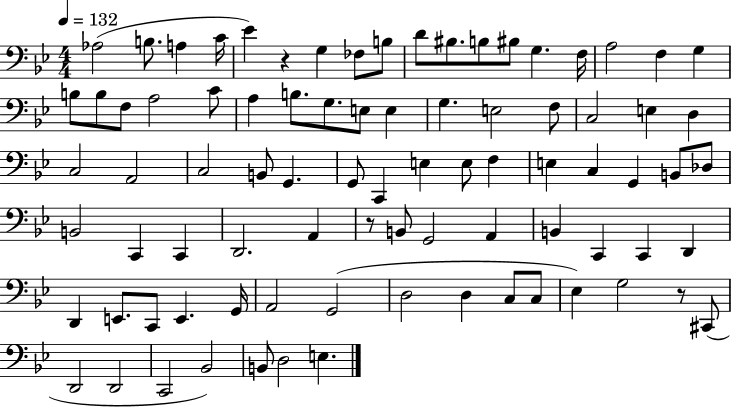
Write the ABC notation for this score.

X:1
T:
M:4/4
L:1/8
Q:1/4=132
K:Bb clef=bass
(_A,4 =B,3/2 =A,2 C/2 | E2) z2 G,2 _F, =B, | D ^B,3/2 =B, ^B, G,3 F,/2 | A,4 F,2 G,2 |
=B, =B, F, A,4 C | A,2 =B,3/2 G,3/2 =E, =E,2 | G,3 =E,4 F, | C,4 =E,2 D,2 |
C,4 A,,4 | C,4 =B,, G,,3 | G,, C,,2 =E,2 =E, F,2 | =E,2 C,2 G,,2 =B,, _D, |
=B,,4 C,,2 C,,2 | D,,6 A,,2 | z =B,, G,,4 A,,2 | =B,,2 C,,2 C,,2 D,,2 |
D,,2 =E,,3/2 C,, =E,,3 G,,/2 | A,,4 (G,,4 | D,4 D,2 C, C, | E,2) G,4 z (^C,, |
D,,4 D,,4 | C,,4 B,,4) | =B,, D,4 =E,3 |]